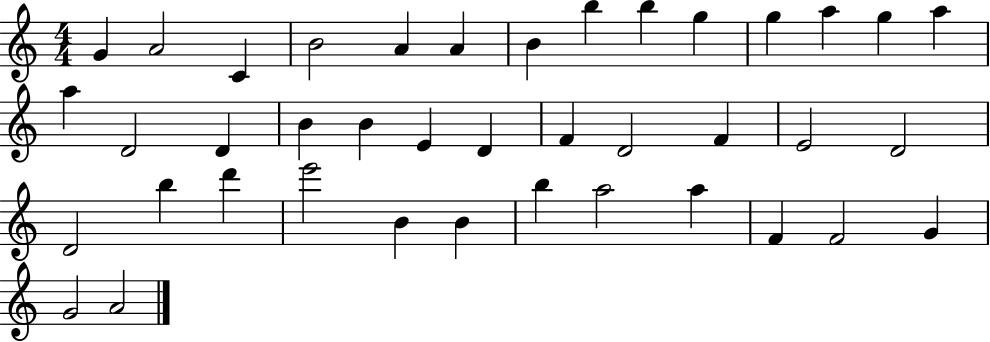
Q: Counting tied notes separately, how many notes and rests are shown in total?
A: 40